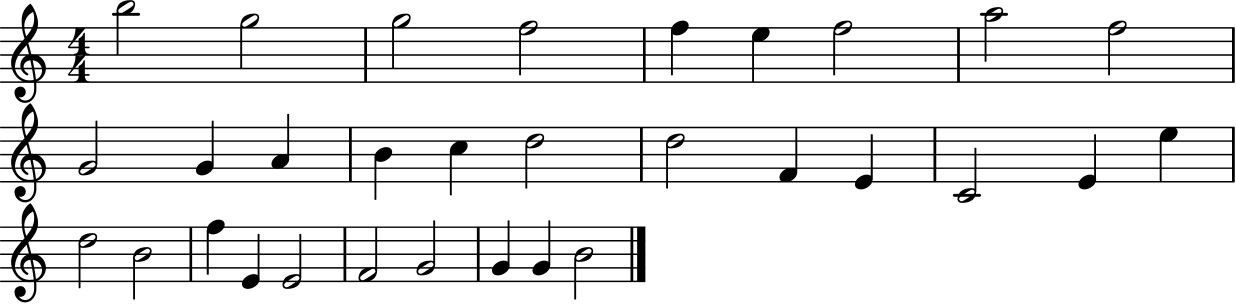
{
  \clef treble
  \numericTimeSignature
  \time 4/4
  \key c \major
  b''2 g''2 | g''2 f''2 | f''4 e''4 f''2 | a''2 f''2 | \break g'2 g'4 a'4 | b'4 c''4 d''2 | d''2 f'4 e'4 | c'2 e'4 e''4 | \break d''2 b'2 | f''4 e'4 e'2 | f'2 g'2 | g'4 g'4 b'2 | \break \bar "|."
}